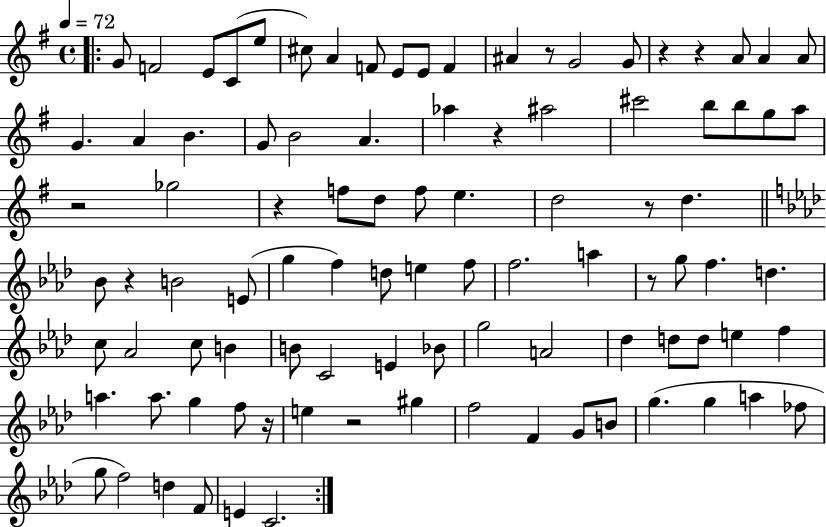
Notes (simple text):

G4/e F4/h E4/e C4/e E5/e C#5/e A4/q F4/e E4/e E4/e F4/q A#4/q R/e G4/h G4/e R/q R/q A4/e A4/q A4/e G4/q. A4/q B4/q. G4/e B4/h A4/q. Ab5/q R/q A#5/h C#6/h B5/e B5/e G5/e A5/e R/h Gb5/h R/q F5/e D5/e F5/e E5/q. D5/h R/e D5/q. Bb4/e R/q B4/h E4/e G5/q F5/q D5/e E5/q F5/e F5/h. A5/q R/e G5/e F5/q. D5/q. C5/e Ab4/h C5/e B4/q B4/e C4/h E4/q Bb4/e G5/h A4/h Db5/q D5/e D5/e E5/q F5/q A5/q. A5/e. G5/q F5/e R/s E5/q R/h G#5/q F5/h F4/q G4/e B4/e G5/q. G5/q A5/q Fb5/e G5/e F5/h D5/q F4/e E4/q C4/h.